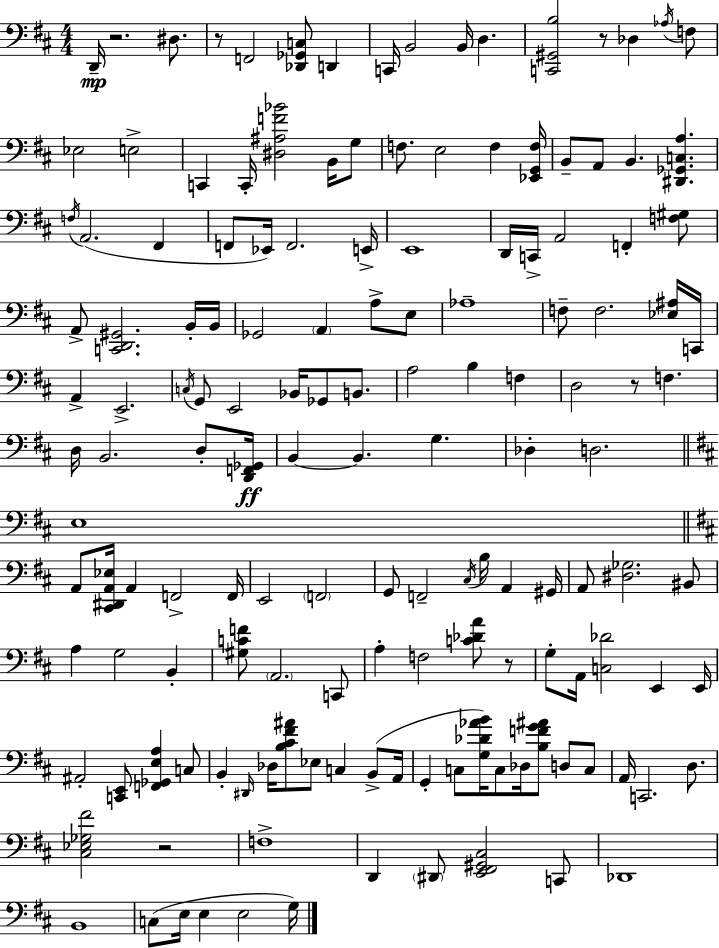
{
  \clef bass
  \numericTimeSignature
  \time 4/4
  \key d \major
  d,16--\mp r2. dis8. | r8 f,2 <des, ges, c>8 d,4 | c,16 b,2 b,16 d4. | <c, gis, b>2 r8 des4 \acciaccatura { aes16 } f8 | \break ees2 e2-> | c,4 c,16-. <dis ais f' bes'>2 b,16 g8 | f8. e2 f4 <ees, g, f>16 | b,8-- a,8 b,4. <dis, ges, c a>4. | \break \acciaccatura { f16 }( a,2. fis,4 | f,8 ees,16) f,2. e,16-> | e,1 | d,16 c,16-> a,2 f,4-. <f gis>8 | \break a,8-> <c, d, gis,>2. b,16-. b,16 | ges,2 \parenthesize a,4 a8-> e8 | aes1-- | f8-- f2. <ees ais>16 c,16 | \break a,4-> e,2.-> | \acciaccatura { c16 } g,8 e,2 bes,16 ges,8 b,8. | a2 b4 f4 | d2 r8 f4. | \break d16 b,2. d8-. <d, f, ges,>16\ff | b,4~ b,4. g4. | des4-. d2. | \bar "||" \break \key d \major e1 | \bar "||" \break \key d \major a,8 <cis, dis, a, ees>16 a,4 f,2-> f,16 | e,2 \parenthesize f,2 | g,8 f,2-- \acciaccatura { cis16 } b16 a,4 gis,16 | a,8 <dis ges>2. bis,8 | \break a4 g2 b,4-. | <gis c' f'>8 \parenthesize a,2. c,8 | a4-. f2 <c' des' a'>8 r8 | g8-. a,16 <c des'>2 e,4 e,16 | \break ais,2-. <c, e,>8 <f, ges, e a>4 c8 | b,4-. \grace { dis,16 } des16 <b cis' fis' ais'>8 ees8 c4 b,8->( a,16 | g,4-. c8 <g des' aes' b'>16) c8 des16 <b f' g' ais'>8 d8 c8 | a,16 c,2. d8. | \break <cis ees ges fis'>2 r2 | f1-> | d,4 \parenthesize dis,8 <e, fis, gis, cis>2 c,8 | des,1 | \break b,1 | c8( e16 e4 e2 g16) | \bar "|."
}